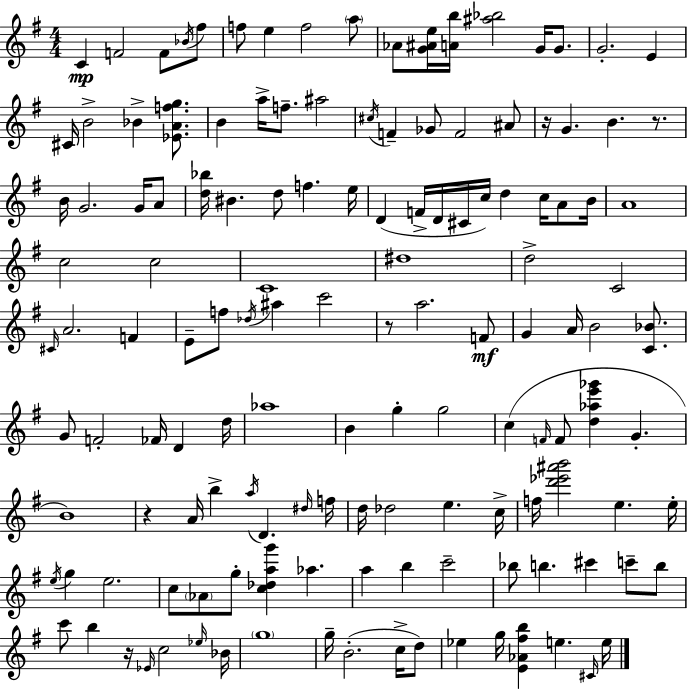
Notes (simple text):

C4/q F4/h F4/e {Bb4/s} F#5/e F5/e E5/q F5/h A5/e Ab4/e [G4,A#4,E5]/s [A4,B5]/s [A#5,Bb5]/h G4/s G4/e. G4/h. E4/q C#4/s B4/h Bb4/q [Eb4,A4,F5,G5]/e. B4/q A5/s F5/e. A#5/h {C#5/s} F4/q Gb4/e F4/h A#4/e R/s G4/q. B4/q. R/e. B4/s G4/h. G4/s A4/e [D5,Bb5]/s B#4/q. D5/e F5/q. E5/s D4/q F4/s D4/s C#4/s C5/s D5/q C5/s A4/e B4/s A4/w C5/h C5/h C4/w D#5/w D5/h C4/h {C#4/s} A4/h. F4/q E4/e F5/e {Db5/s} A#5/q C6/h R/e A5/h. F4/e G4/q A4/s B4/h [C4,Bb4]/e. G4/e F4/h Fb4/s D4/q D5/s Ab5/w B4/q G5/q G5/h C5/q {F4/s} F4/e [D5,Ab5,E6,Gb6]/q G4/q. B4/w R/q A4/s B5/q {A5/s} D4/q. {D#5/s} F5/s D5/s Db5/h E5/q. C5/s F5/s [D6,Eb6,A#6,B6]/h E5/q. E5/s {E5/s} G5/q E5/h. C5/e Ab4/e G5/e [C5,Db5,A5,G6]/q Ab5/q. A5/q B5/q C6/h Bb5/e B5/q. C#6/q C6/e B5/e C6/e B5/q R/s {Eb4/s} C5/h {Eb5/s} Bb4/s G5/w G5/s B4/h. C5/s D5/e Eb5/q G5/s [E4,Ab4,F#5,B5]/q E5/q. {C#4/s} E5/s